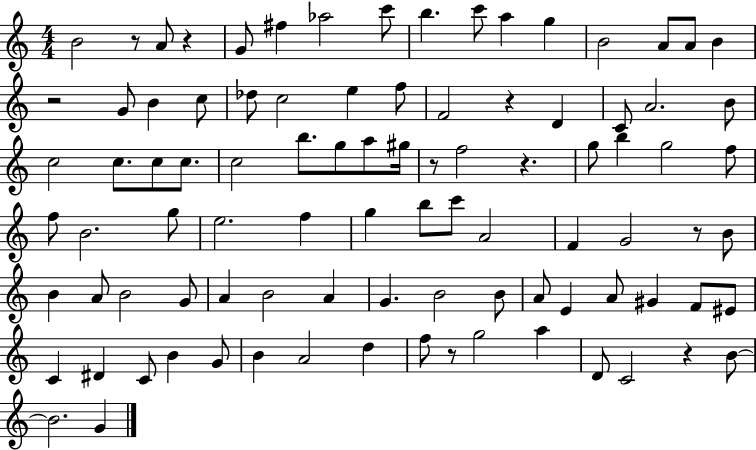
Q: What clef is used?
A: treble